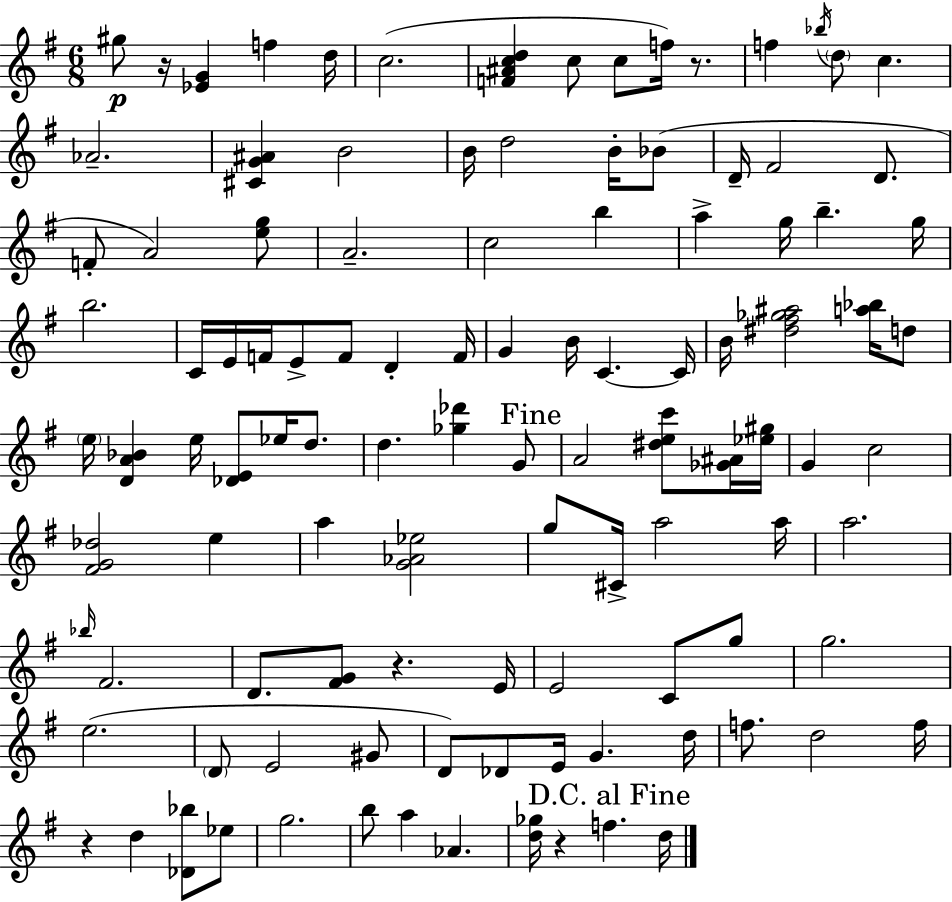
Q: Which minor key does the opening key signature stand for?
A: E minor